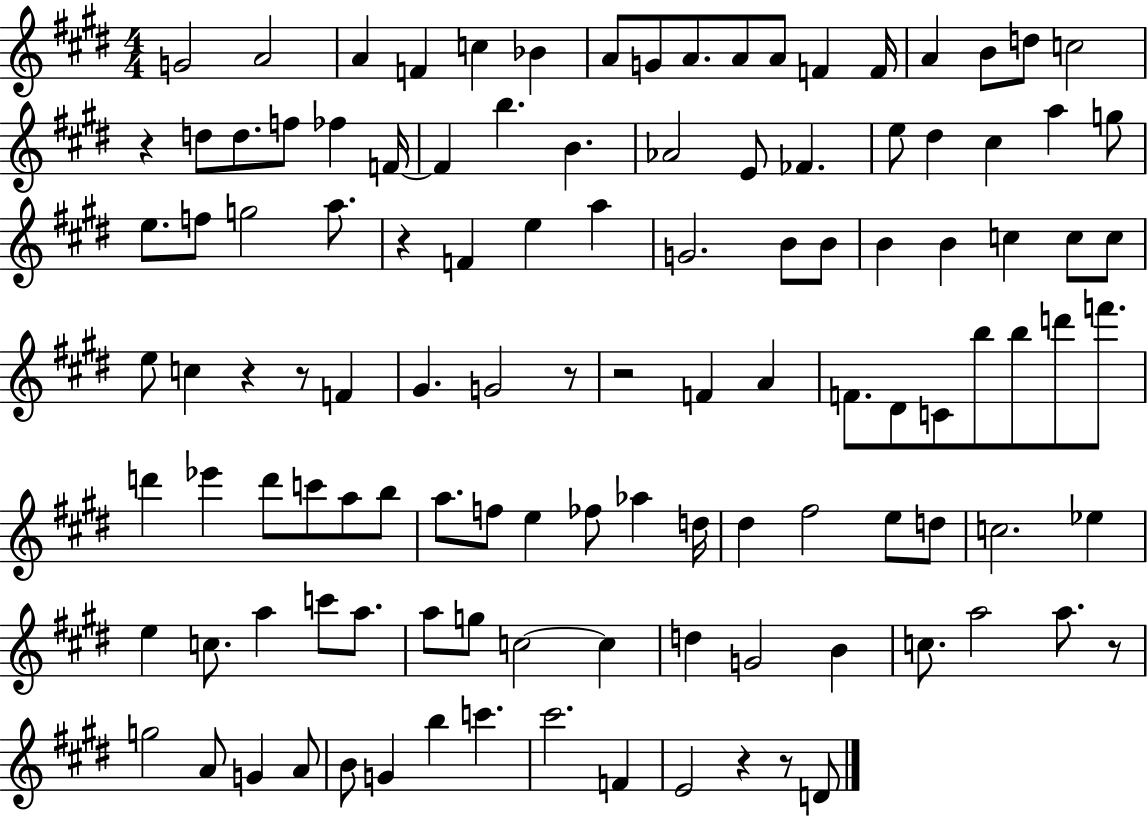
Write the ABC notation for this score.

X:1
T:
M:4/4
L:1/8
K:E
=G4 A4 | A2 =F2 =c2 _B2 | A =G A3/2 A A =F2 =F/2 | A2 B =d =c4 |
z2 =d =d3/2 =f _f2 =F/2- | =F2 b3 B3 | _A4 E _F3 | e d2 c2 a2 =g |
e3/2 =f =g4 a3/2 | z2 =F2 e2 a2 | =G6 B B | B2 B2 =c2 =c =c |
e =c2 z2 z =F2 | G3 =G4 z | z4 =F2 A2 | =F3/2 D =C b b =d' =f'3/2 |
=d'2 _e'2 =d' =c' a b | a3/2 =f e2 _f _a2 =d/2 | d2 f4 e =d | =c6 _e2 |
e2 =c3/2 a2 =c' a3/2 | a =g =c4- =c2 | =d2 =G4 B2 | =c3/2 a4 a3/2 z |
=g4 A =G2 A | B =G2 b2 =c'3 | c'6 =F2 | E4 z2 z =D |]